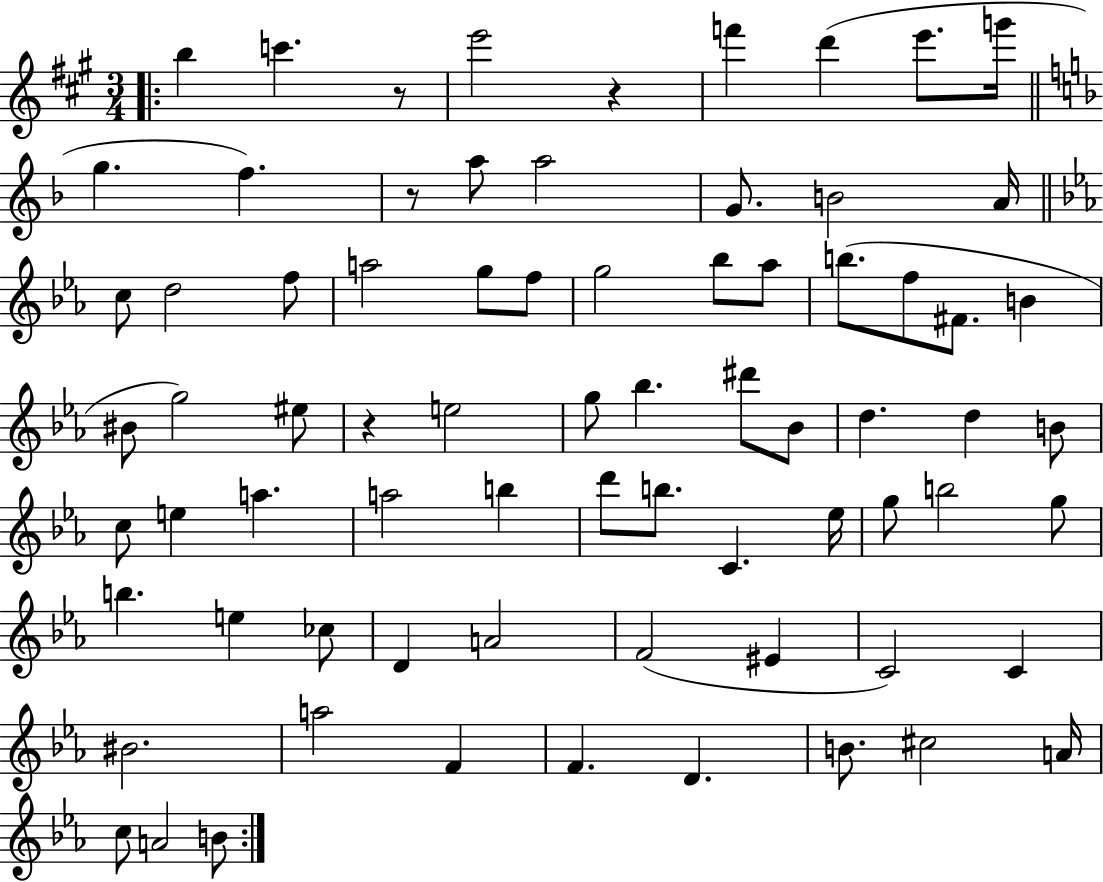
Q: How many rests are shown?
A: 4